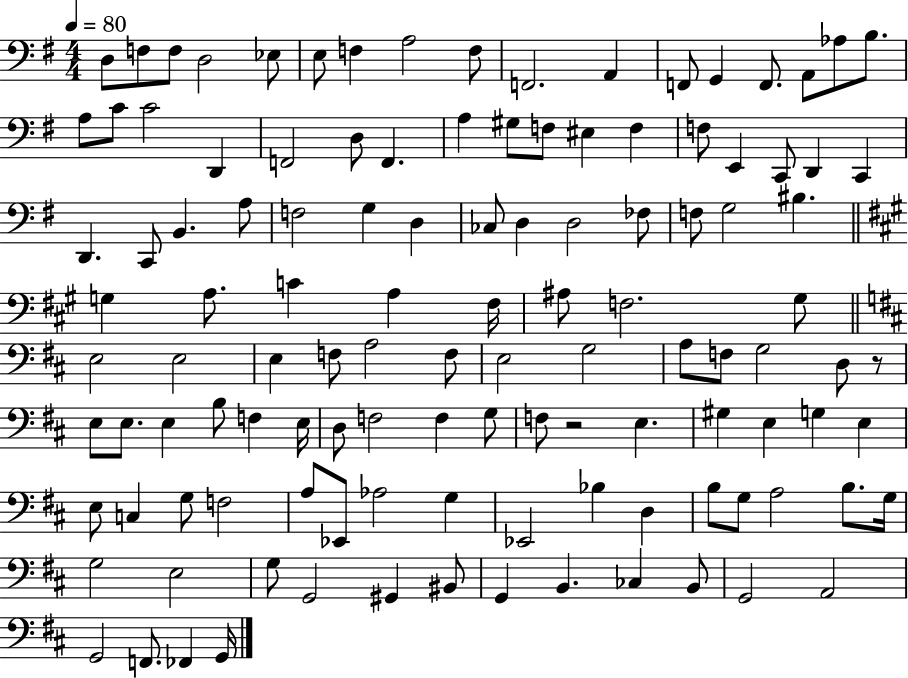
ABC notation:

X:1
T:
M:4/4
L:1/8
Q:1/4=80
K:G clef=bass
D, =F, =F, D,4 _E, | E, =F,2 A,4 =F, | =F,,6 A,,2 | =F,, G,,2 =F,,3/2 A,, _A, B,3/2 |
A, C C4 D,,2 | =F,,4 D, =F,,3 | A,2 ^G, =F, ^E,2 =F,2 | =F, E,,2 C,, D,,2 C,,2 |
D,,3 C,, B,,3 A, | =F,4 G,2 D,2 | _C, D,2 D,4 _F, | =F, G,4 ^B,3 ||
K:A clef=bass
=G,2 A,3/2 =C2 A,2 F,/2 | ^A, =F,6 G, ||
K:D clef=bass
E,4 E,4 | E,2 =F, A,4 =F, | E,4 G,4 | A, =F, G,4 D, z |
E, E,3/2 E,2 B, =F,2 E,/2 | D, =F,4 =F,2 G, | =F, z4 E,3 | ^G,2 E,2 =G,2 E,2 |
E, =C,2 G, =F,4 | A, _E,, _A,4 G,2 | _E,,4 _B,2 D,2 | B, G, A,4 B,3/2 G,/2 |
G,4 E,4 | G, G,,4 ^G,,2 ^B,, | G,,2 B,,3 _C,2 B,, | G,,4 A,,4 |
G,,4 =F,,3/2 _F,,2 G,,/2 |]